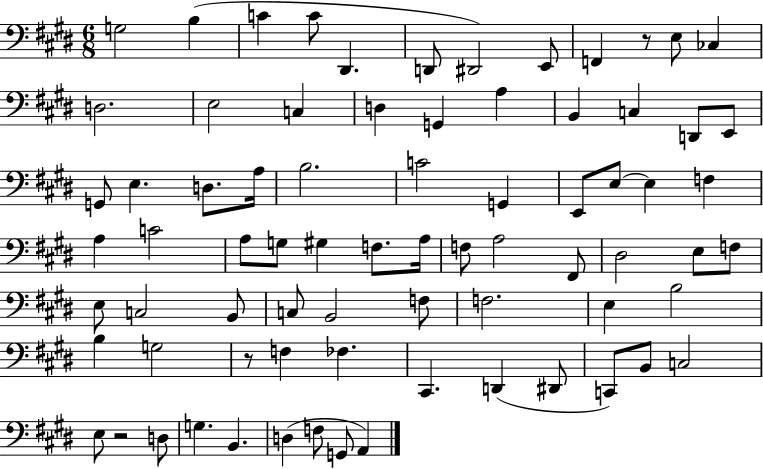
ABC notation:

X:1
T:
M:6/8
L:1/8
K:E clef=bass
=G,4 (B,2 | =C2 =C D,,3 | =D,, ^D,,4) E,, | =F,,2 z E, _C,2 |
=D,6 | E,4 =C,2 | =D,2 =G,,2 A,2 | B,,2 =C,2 =D,, E,, |
=G,, E,3 =D,3/2 A,/2 | B,6 | =C4 =G,,2 | E,, E,- E,2 =F,2 |
A,2 =C4 | A, =G, ^G,2 =F,3/2 A,/2 | =F, A,4 ^F,, | D,4 E, =F, |
E, =C,4 B,, | =C, B,,4 =F, | =F,6 | E,2 B,4 |
B,2 =G,4 | z =F,2 _F,3 | C,,3 (=D,,2 ^D,, | =C,,) B,, =C,4 |
E, z4 =D, | =G,3 B,,3 | (=D,2 =F, =G,, A,,2) |]